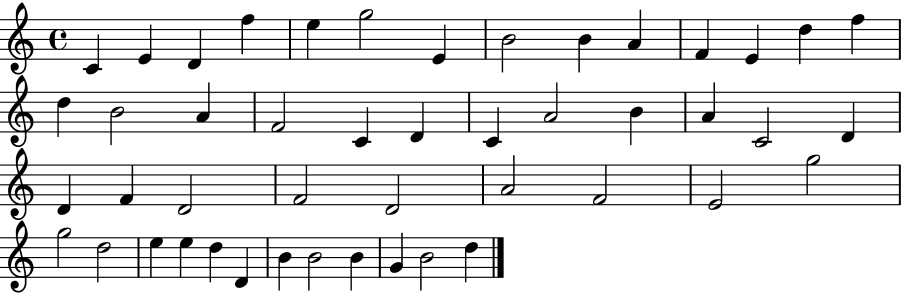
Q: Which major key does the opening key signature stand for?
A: C major